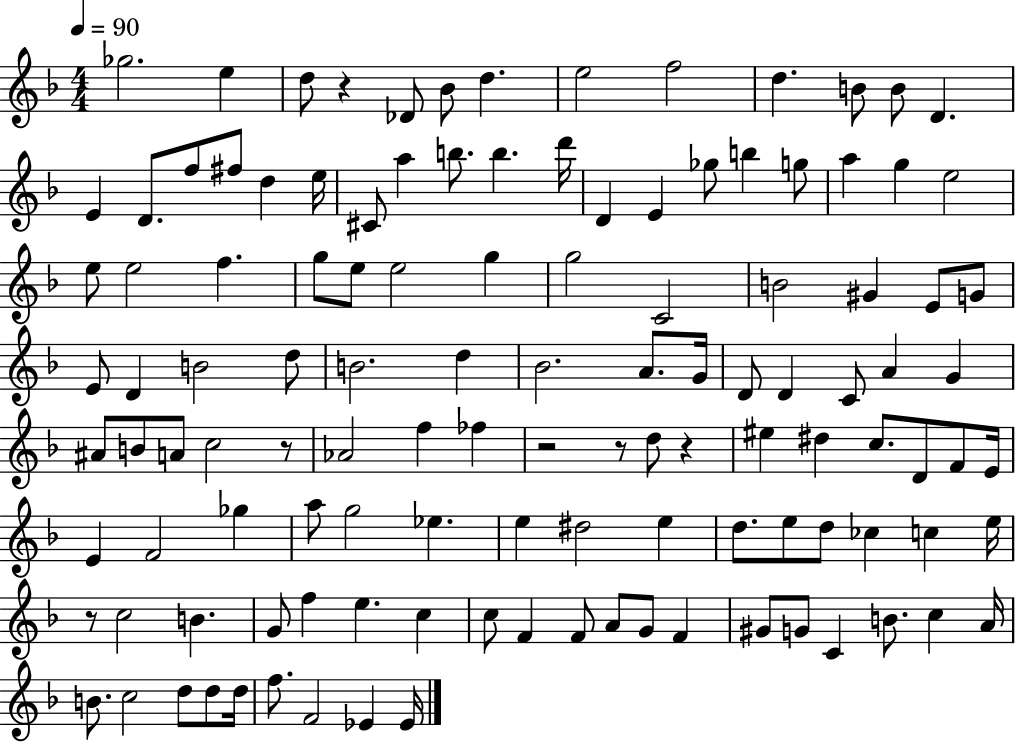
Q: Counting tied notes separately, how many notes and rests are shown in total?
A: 120